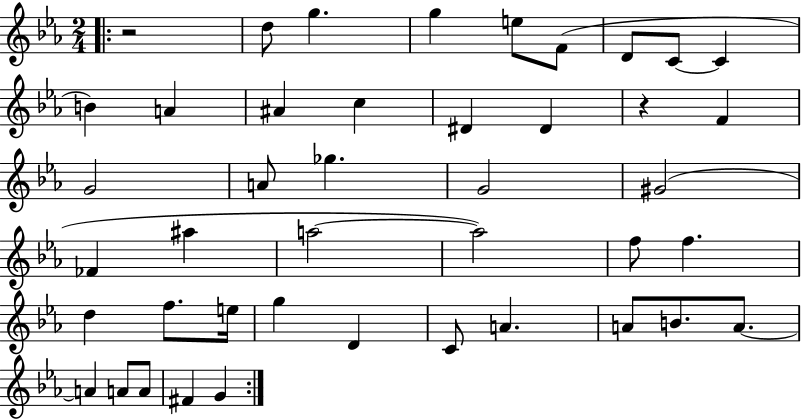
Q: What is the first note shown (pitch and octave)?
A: D5